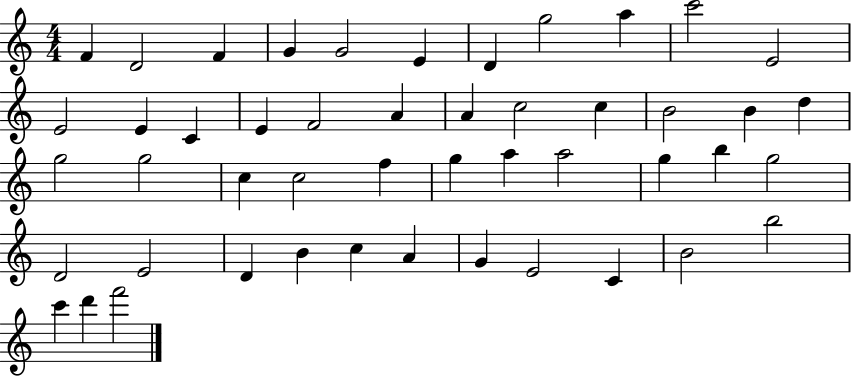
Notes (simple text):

F4/q D4/h F4/q G4/q G4/h E4/q D4/q G5/h A5/q C6/h E4/h E4/h E4/q C4/q E4/q F4/h A4/q A4/q C5/h C5/q B4/h B4/q D5/q G5/h G5/h C5/q C5/h F5/q G5/q A5/q A5/h G5/q B5/q G5/h D4/h E4/h D4/q B4/q C5/q A4/q G4/q E4/h C4/q B4/h B5/h C6/q D6/q F6/h